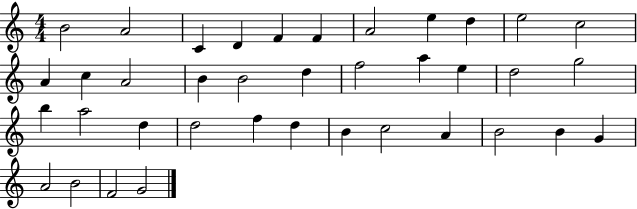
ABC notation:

X:1
T:
M:4/4
L:1/8
K:C
B4 A4 | C2 D2 F2 F2 | A4 e2 d2 | e4 c4 |
A2 c2 A4 | B2 B4 d2 | f4 a2 e2 | d4 g4 |
b2 a4 d2 | d4 f2 d2 | B2 c4 A2 | B4 B2 G2 |
A4 B4 | F4 G4 |]